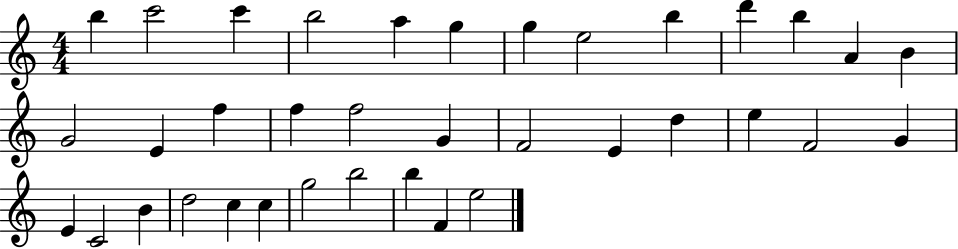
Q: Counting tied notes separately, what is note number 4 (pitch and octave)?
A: B5